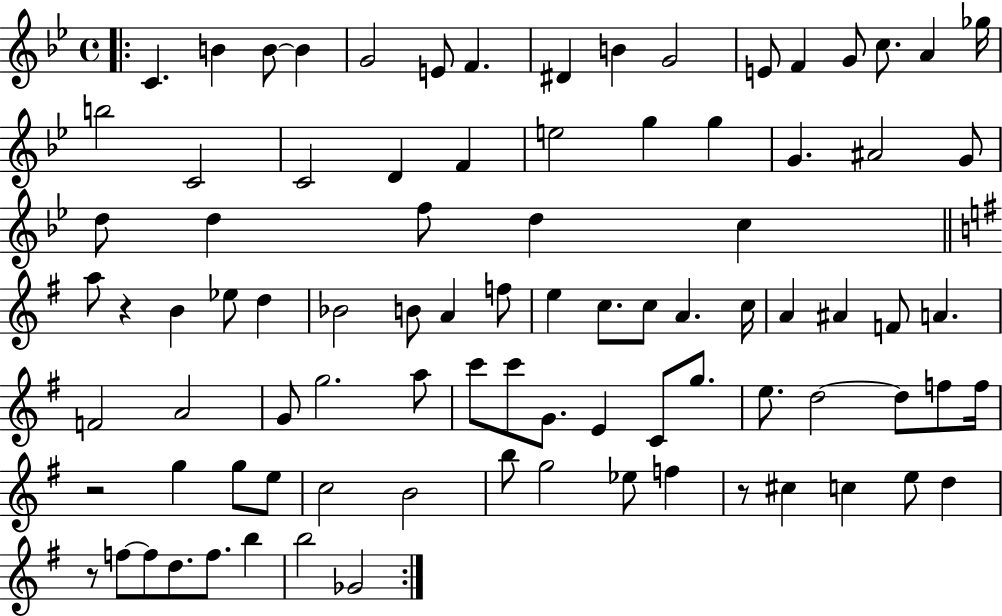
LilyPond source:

{
  \clef treble
  \time 4/4
  \defaultTimeSignature
  \key bes \major
  \repeat volta 2 { \bar ".|:" c'4. b'4 b'8~ b'4 | g'2 e'8 f'4. | dis'4 b'4 g'2 | e'8 f'4 g'8 c''8. a'4 ges''16 | \break b''2 c'2 | c'2 d'4 f'4 | e''2 g''4 g''4 | g'4. ais'2 g'8 | \break d''8 d''4 f''8 d''4 c''4 | \bar "||" \break \key g \major a''8 r4 b'4 ees''8 d''4 | bes'2 b'8 a'4 f''8 | e''4 c''8. c''8 a'4. c''16 | a'4 ais'4 f'8 a'4. | \break f'2 a'2 | g'8 g''2. a''8 | c'''8 c'''8 g'8. e'4 c'8 g''8. | e''8. d''2~ d''8 f''8 f''16 | \break r2 g''4 g''8 e''8 | c''2 b'2 | b''8 g''2 ees''8 f''4 | r8 cis''4 c''4 e''8 d''4 | \break r8 f''8~ f''8 d''8. f''8. b''4 | b''2 ges'2 | }
}